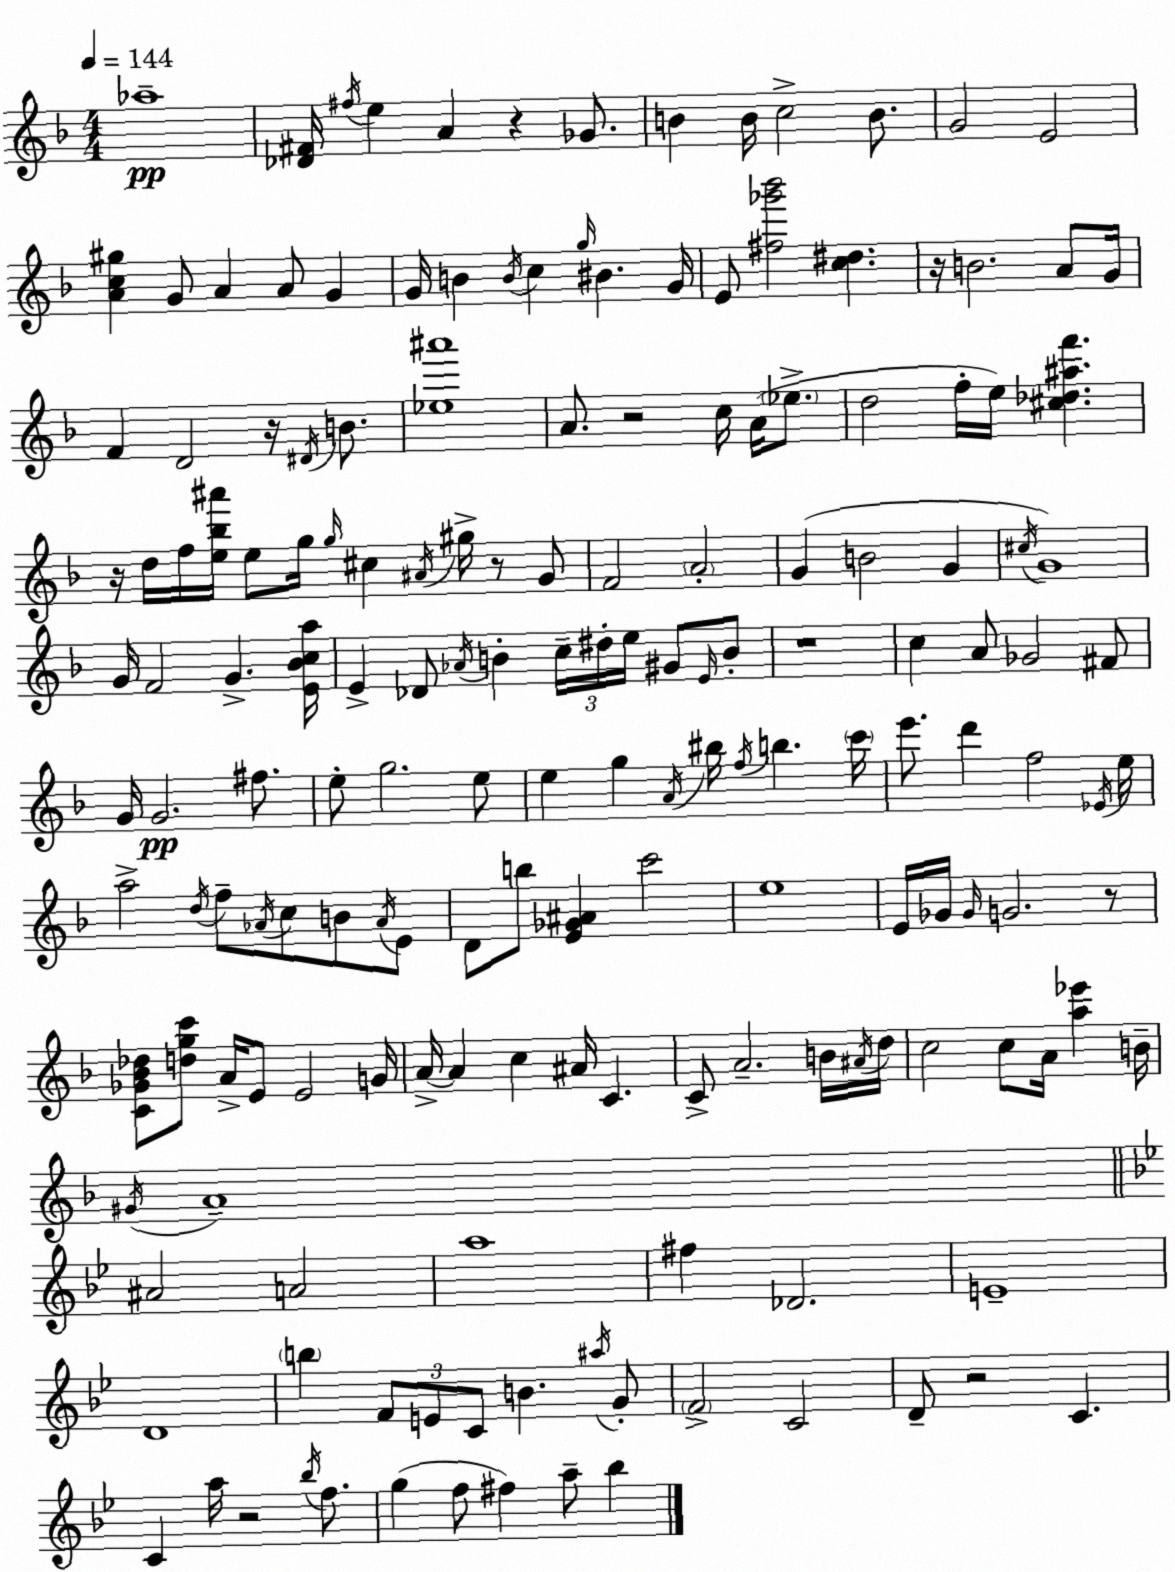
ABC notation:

X:1
T:
M:4/4
L:1/8
Q:1/4=144
K:Dm
!pp!!tenuto!_a8 | [_D^F]/2 {/^f/2} e2 A2 z2 _G3/2 | =B2 =B/2 !accent!c4 =B3/2 | G4 E4 |
[Ac^g]2 =G A2 A =G2 | G/2 =B2 {/=B/2} c2 {g/2} ^B3 G/2 | E [^f_g'b']4 [c^d]3 | z/2 =B6 A G/2 |
F2 D4 z/2 {/^D/2} =B3/2 | [_e^a']8 | A3/2 z4 c/2 (A/2 !accent!_e3/2 | d4 .f/2 e/2) [^c_d^af']3 |
z/2 d/2 f/2 [eb^a']/2 e g/2 {g/2} ^c2 {/^A/2} !accent!^g/2 z =G | F4 .A4 | (G2 =B4 G2 | {/^c/2} G8) |
G/2 F4 !accent!G3 [EBca]/2 | !accent!E2 _D {/_A/2} .=B2 (3!tenuto!c/2 .^d/2 e/2 ^G {E/2} .=B | z8 | c2 A _G4 ^F |
G/2 !pp!G6 ^f3/2 | .e g6 e | e2 g2 {/A/2} ^b/2 {/f/2} =b3 c'/2 | e'3/2 d'2 f4 {/_E/2} =e/2 |
!accent!a4 {/d/2} !tenuto!f {/_A/2} c =B {/_A/2} E | D =b [E_G^A]2 c'4 | e8 | E/2 _G/2 {_G/2} =G6 z |
[C_GB_d] [=d=gc'] !accent!A/2 E E4 =G/2 | !accent!A/2- A2 c2 ^A/2 C3 | !accent!C !tenuto!A6 =B/2 {/^A/2} d/2 | c4 c A/2 [a_e']2 !tenuto!=B/2 |
{/^G/2} !tenuto!A8 ||
K:Gm
^A4 =A4 | a8 | ^f2 _D6 | !tenuto!=E8 |
D8 | =b2 (3F =E C =B3 {/^a/2} .G | !accent!F4 C4 | !tenuto!D z4 C3 |
C2 a/2 z4 {/b/2} f3/2 | (g2 f ^f2) !tenuto!a b2 |]